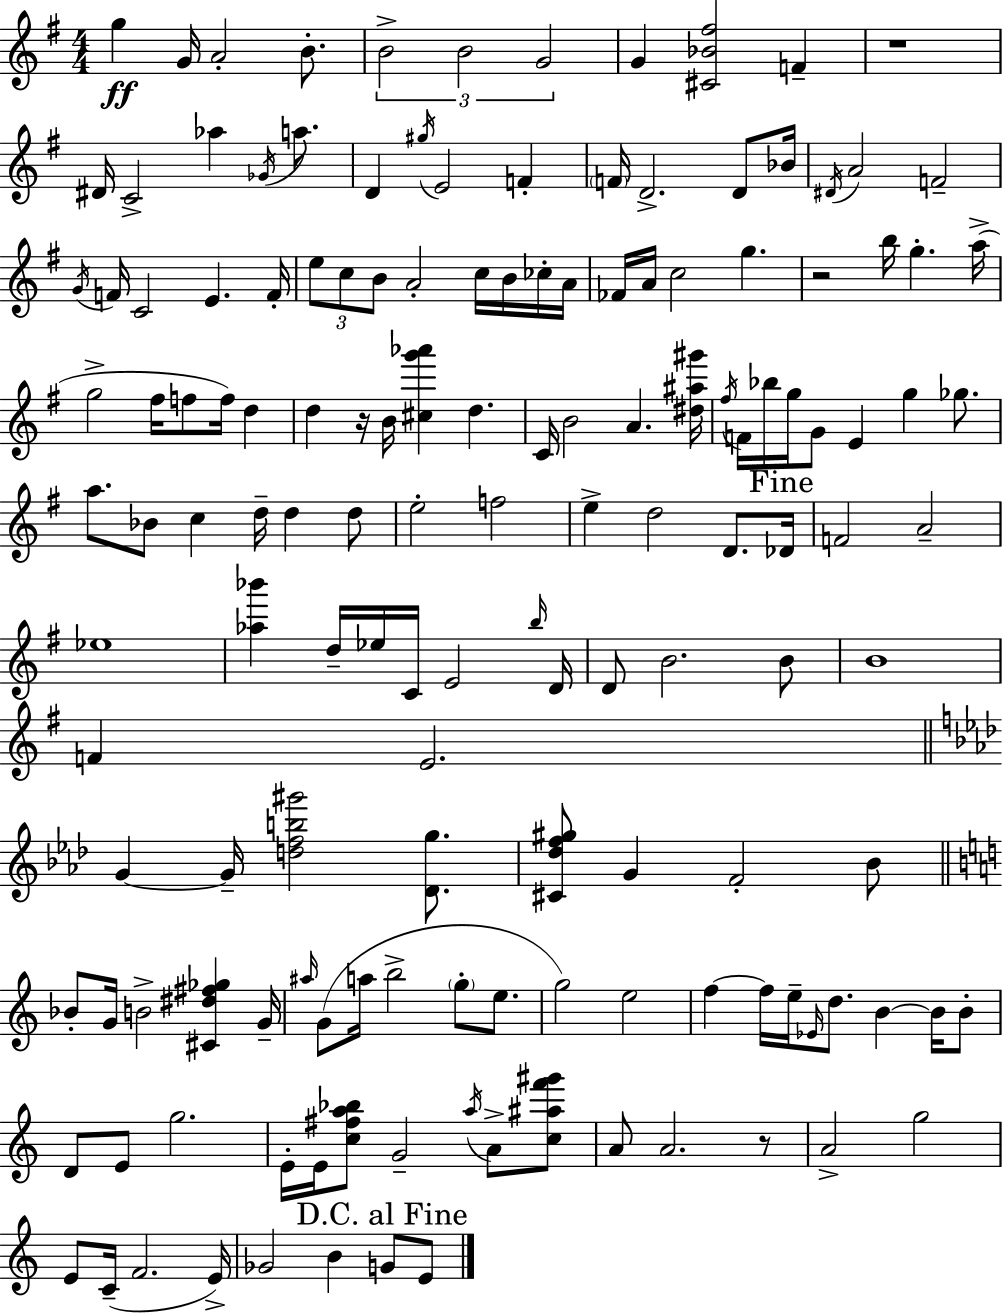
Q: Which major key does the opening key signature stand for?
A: G major